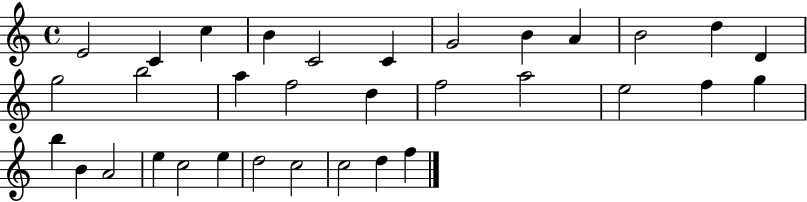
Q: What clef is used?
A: treble